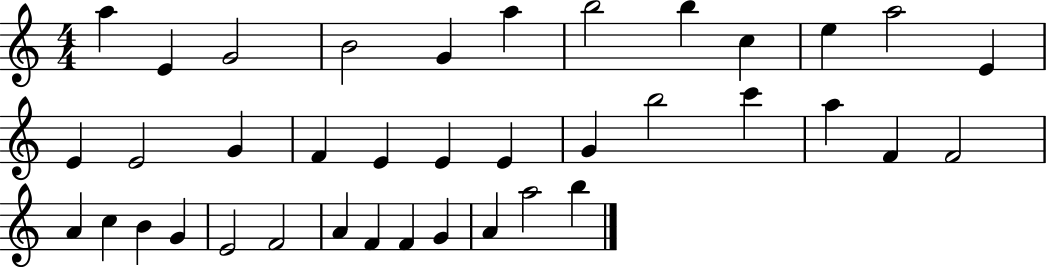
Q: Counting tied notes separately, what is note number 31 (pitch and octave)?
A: F4